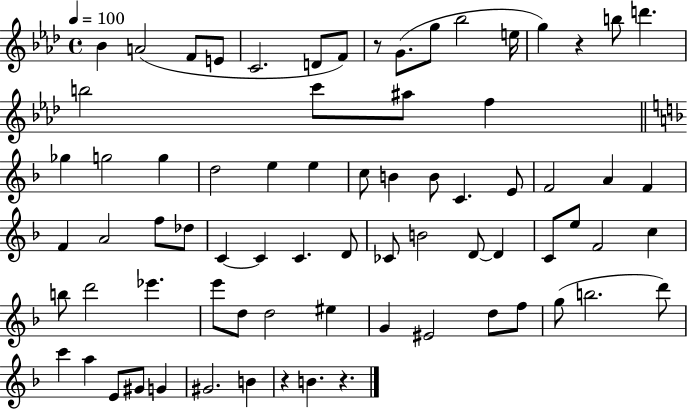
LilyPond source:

{
  \clef treble
  \time 4/4
  \defaultTimeSignature
  \key aes \major
  \tempo 4 = 100
  bes'4 a'2( f'8 e'8 | c'2. d'8 f'8) | r8 g'8.( g''8 bes''2 e''16 | g''4) r4 b''8 d'''4. | \break b''2 c'''8 ais''8 f''4 | \bar "||" \break \key d \minor ges''4 g''2 g''4 | d''2 e''4 e''4 | c''8 b'4 b'8 c'4. e'8 | f'2 a'4 f'4 | \break f'4 a'2 f''8 des''8 | c'4~ c'4 c'4. d'8 | ces'8 b'2 d'8~ d'4 | c'8 e''8 f'2 c''4 | \break b''8 d'''2 ees'''4. | e'''8 d''8 d''2 eis''4 | g'4 eis'2 d''8 f''8 | g''8( b''2. d'''8) | \break c'''4 a''4 e'8 gis'8 g'4 | gis'2. b'4 | r4 b'4. r4. | \bar "|."
}